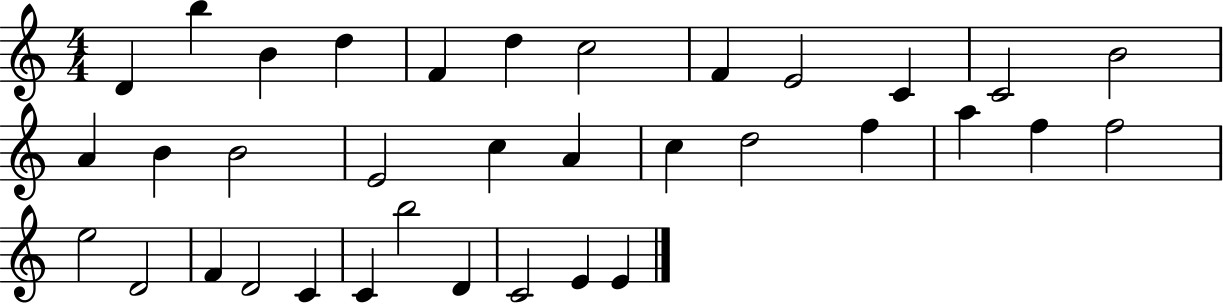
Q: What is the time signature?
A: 4/4